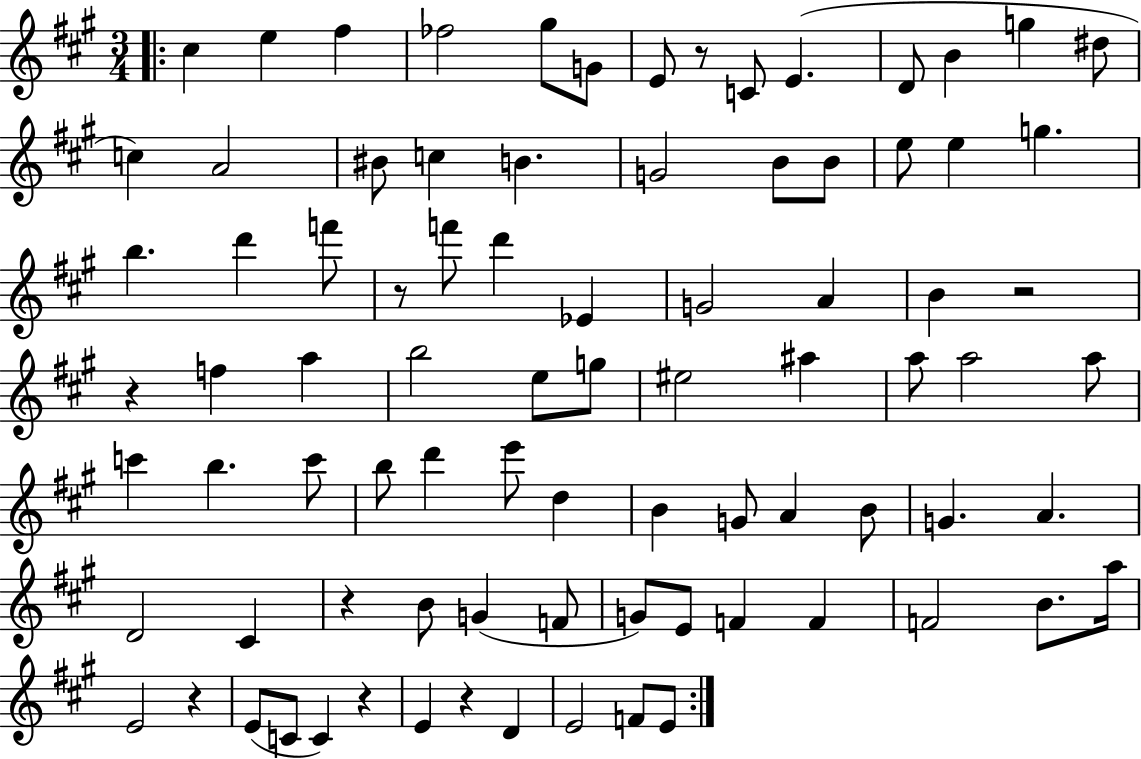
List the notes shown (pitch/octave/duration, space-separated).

C#5/q E5/q F#5/q Fb5/h G#5/e G4/e E4/e R/e C4/e E4/q. D4/e B4/q G5/q D#5/e C5/q A4/h B#4/e C5/q B4/q. G4/h B4/e B4/e E5/e E5/q G5/q. B5/q. D6/q F6/e R/e F6/e D6/q Eb4/q G4/h A4/q B4/q R/h R/q F5/q A5/q B5/h E5/e G5/e E#5/h A#5/q A5/e A5/h A5/e C6/q B5/q. C6/e B5/e D6/q E6/e D5/q B4/q G4/e A4/q B4/e G4/q. A4/q. D4/h C#4/q R/q B4/e G4/q F4/e G4/e E4/e F4/q F4/q F4/h B4/e. A5/s E4/h R/q E4/e C4/e C4/q R/q E4/q R/q D4/q E4/h F4/e E4/e